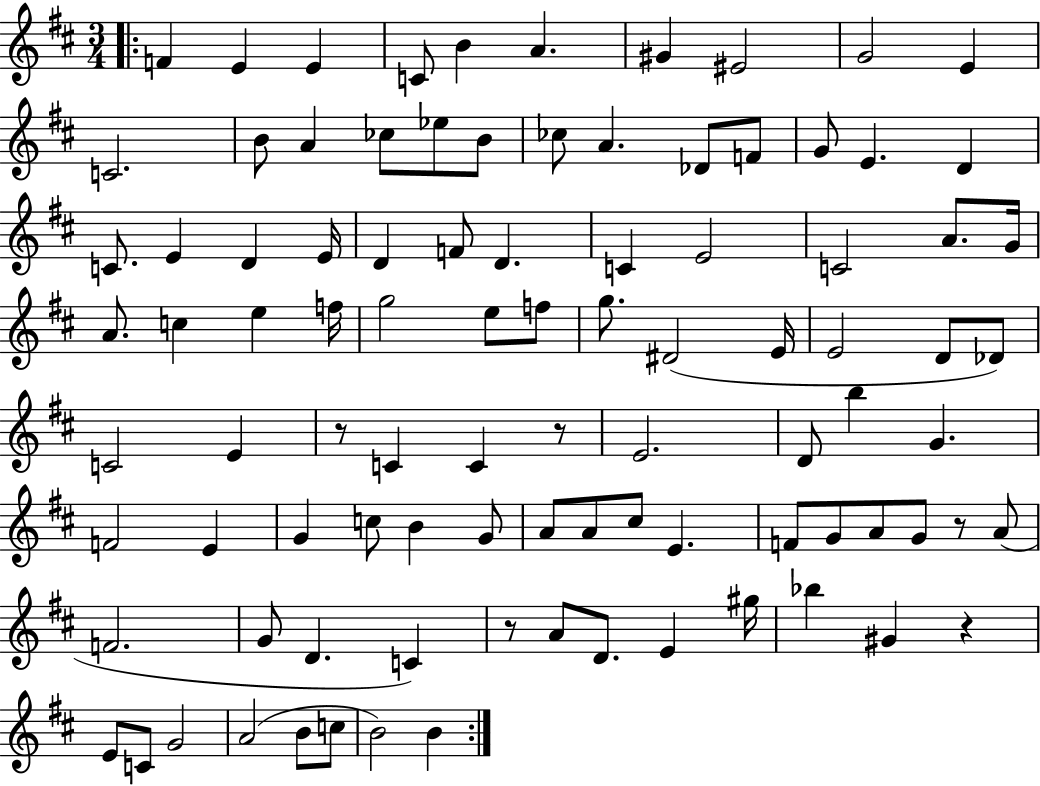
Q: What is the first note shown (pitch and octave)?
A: F4